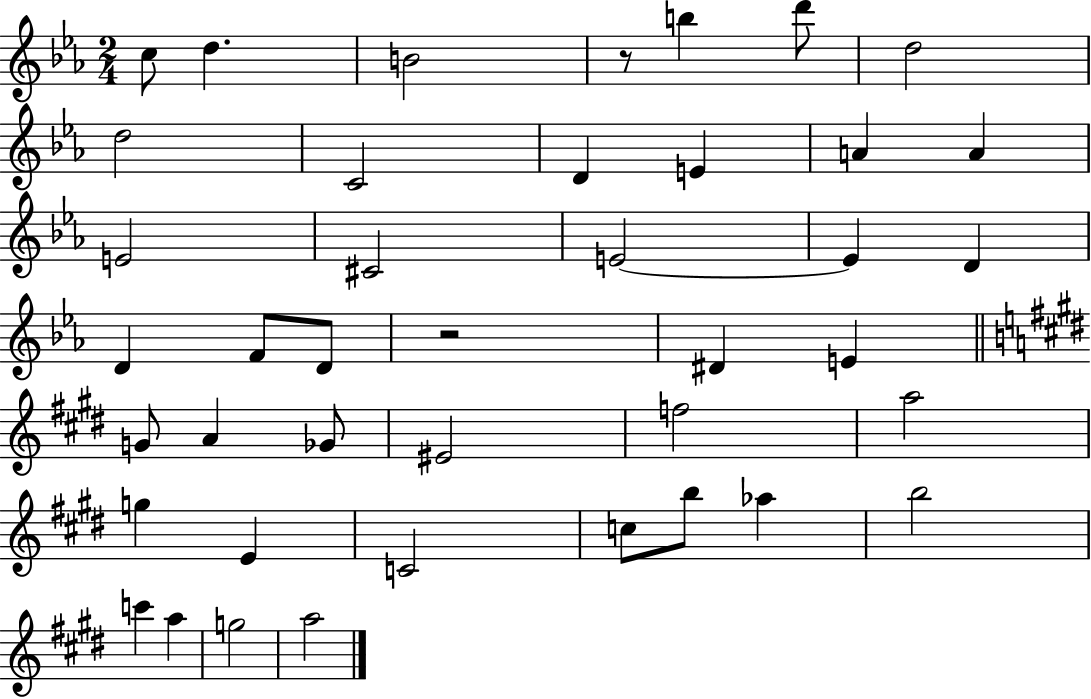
X:1
T:
M:2/4
L:1/8
K:Eb
c d3 | =B4 | z =b2 d' | d4 |
d4 | C4 | D2 =E2 | =A2 =A2 |
=E4 | ^C4 | =E4- | =E2 D2 |
D2 F D | z4 | ^D2 =E2 ||
K:E
=G A2 _G | ^E4 | =f4 | a4 |
=g2 E2 | =C4 | =c b _a2 | b4 |
=c'2 a2 | =g4 | a4 |]